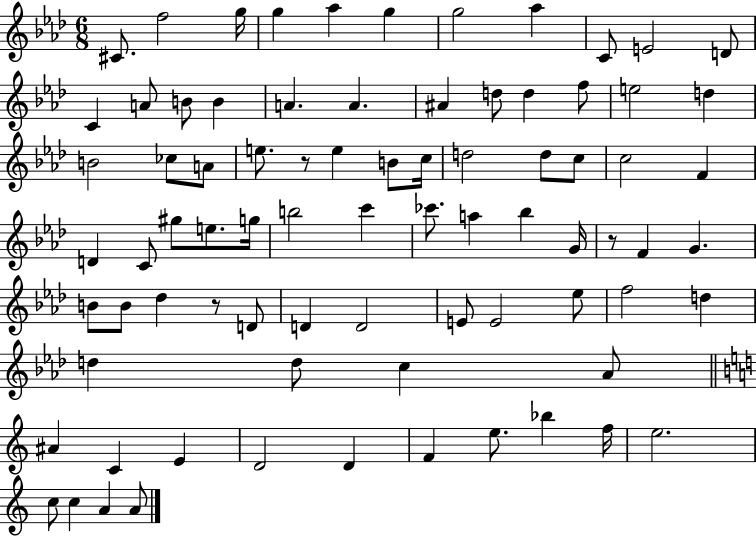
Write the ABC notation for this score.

X:1
T:
M:6/8
L:1/8
K:Ab
^C3/2 f4 g/2 | g2 a2 g2 | g4 a2 | C =E4 =D |
C2 =A =B =B2 | =A3 =A3 | ^A2 =d =d2 f | =e4 =d2 |
=B4 _c =A | =e3/2 z =e2 =B c/2 | =d4 =d c | c4 F2 |
=D2 C ^g =e3/2 =g/2 | =b4 c'2 | _c'3/2 =a2 b2 G/2 | z F2 G3 |
=B =B d2 z =D | =D2 =D4 | =E =E4 _e | f4 =d2 |
=d2 =d c2 A ||
K:C
^A2 C2 E2 | D4 D2 | F2 e3/2 _b2 f/2 | e6 |
c c2 A2 A |]